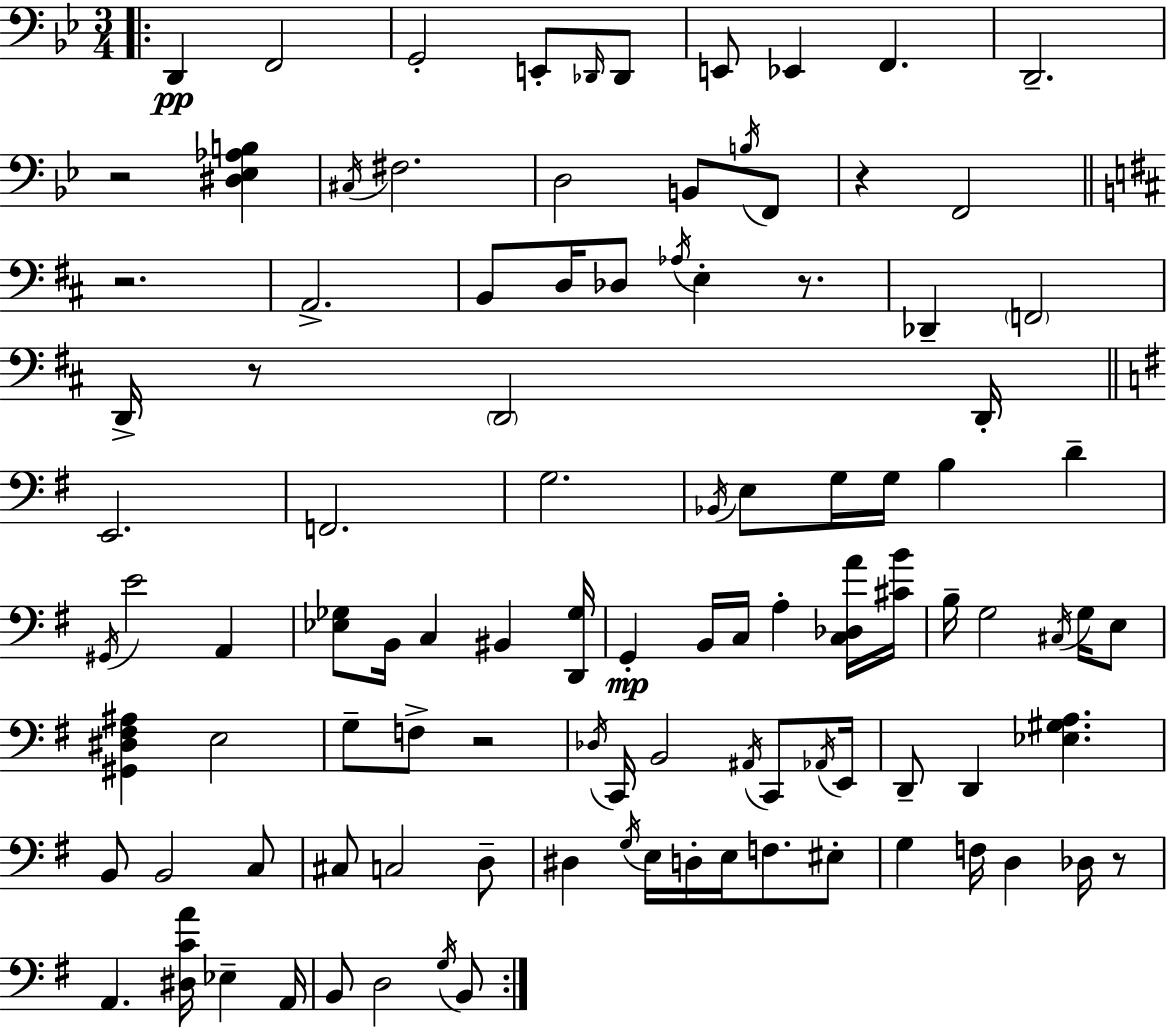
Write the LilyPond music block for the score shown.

{
  \clef bass
  \numericTimeSignature
  \time 3/4
  \key bes \major
  \repeat volta 2 { \bar ".|:" d,4\pp f,2 | g,2-. e,8-. \grace { des,16 } des,8 | e,8 ees,4 f,4. | d,2.-- | \break r2 <dis ees aes b>4 | \acciaccatura { cis16 } fis2. | d2 b,8 \acciaccatura { b16 } f,8 | r4 f,2 | \break \bar "||" \break \key d \major r2. | a,2.-> | b,8 d16 des8 \acciaccatura { aes16 } e4-. r8. | des,4-- \parenthesize f,2 | \break d,16-> r8 \parenthesize d,2 d,16-. | \bar "||" \break \key g \major e,2. | f,2. | g2. | \acciaccatura { bes,16 } e8 g16 g16 b4 d'4-- | \break \acciaccatura { gis,16 } e'2 a,4 | <ees ges>8 b,16 c4 bis,4 <d, ges>16 | g,4-.\mp b,16 c16 a4-. <c des a'>16 <cis' b'>16 | b16-- g2 \acciaccatura { cis16 } g16 e8 | \break <gis, dis fis ais>4 e2 | g8-- f8-> r2 | \acciaccatura { des16 } c,16 b,2 \acciaccatura { ais,16 } c,8 \acciaccatura { aes,16 } e,16 | d,8-- d,4 <ees gis a>4. | \break b,8 b,2 c8 | cis8 c2 d8-- | dis4 \acciaccatura { g16 } e16 d16-. e16 f8. eis8-. | g4 f16 d4 des16 r8 | \break a,4. <dis c' a'>16 ees4-- a,16 | b,8 d2 \acciaccatura { g16 } b,8 | }
}